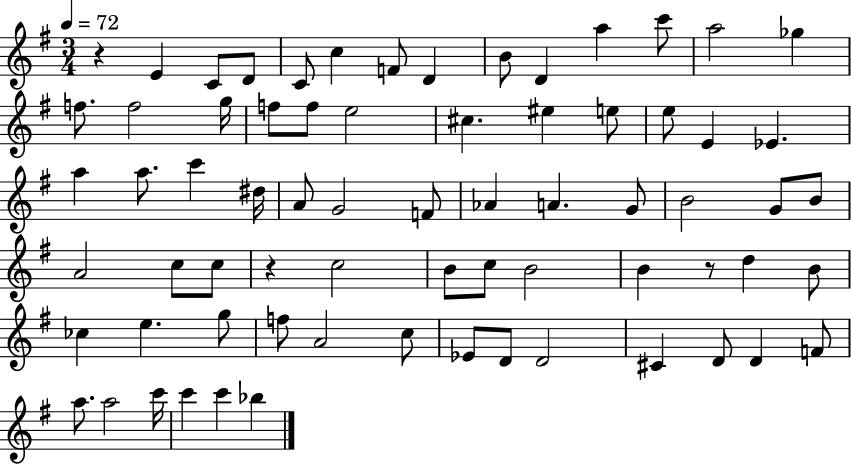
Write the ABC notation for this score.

X:1
T:
M:3/4
L:1/8
Q:1/4=72
K:G
z2 E2 C D | C c2 =F D2 | B D2 a2 c' | a4 _g2 |
=f3/2 =f4 g/2 | =f =f e4 | ^c3 ^e2 =e | e E2 _E3 |
a2 a3/2 c'2 ^d/2 | A G4 =F | _A2 =A3 G | B4 G B |
A4 c c | z2 c4 | B c B4 | B2 z d2 B |
_c2 e3 g | =f A4 c | _E D D4 | ^C2 D D2 =F |
a3/2 a4 c'/2 | c'2 c'2 _b2 |]